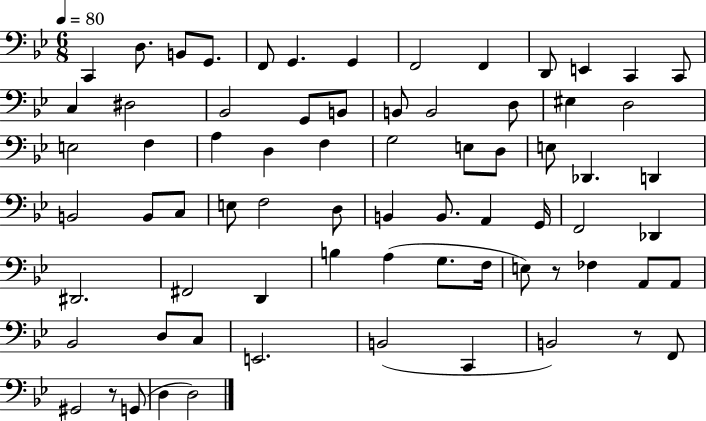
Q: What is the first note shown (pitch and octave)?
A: C2